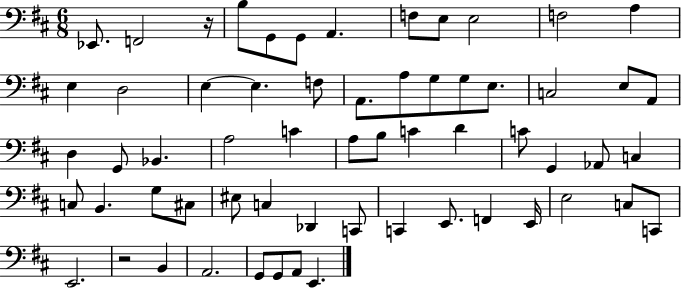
Eb2/e. F2/h R/s B3/e G2/e G2/e A2/q. F3/e E3/e E3/h F3/h A3/q E3/q D3/h E3/q E3/q. F3/e A2/e. A3/e G3/e G3/e E3/e. C3/h E3/e A2/e D3/q G2/e Bb2/q. A3/h C4/q A3/e B3/e C4/q D4/q C4/e G2/q Ab2/e C3/q C3/e B2/q. G3/e C#3/e E#3/e C3/q Db2/q C2/e C2/q E2/e. F2/q E2/s E3/h C3/e C2/e E2/h. R/h B2/q A2/h. G2/e G2/e A2/e E2/q.